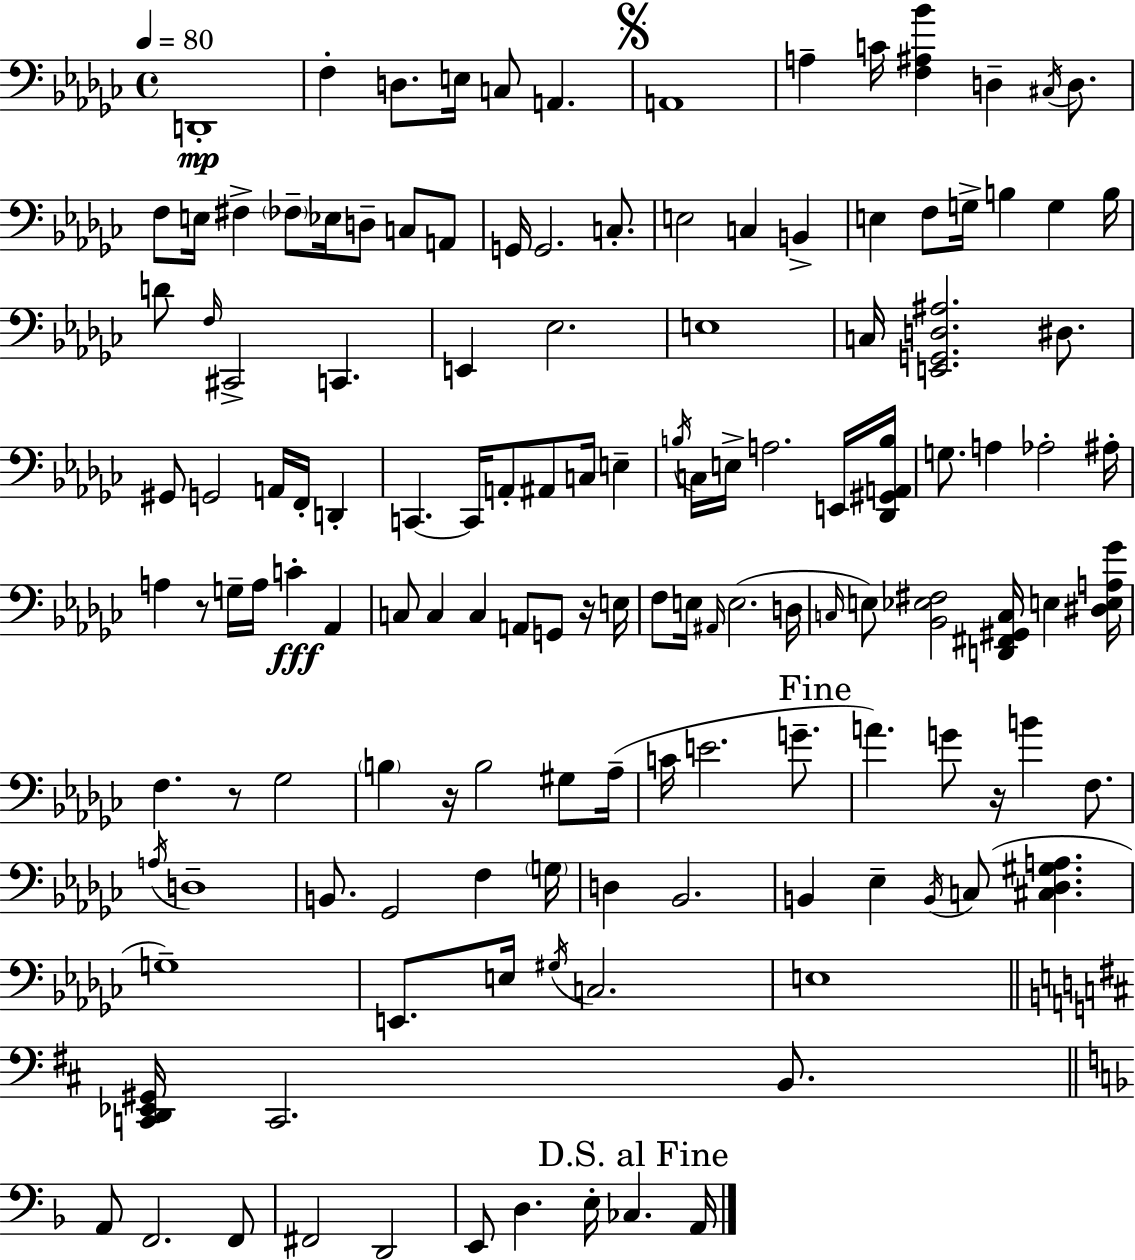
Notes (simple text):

D2/w F3/q D3/e. E3/s C3/e A2/q. A2/w A3/q C4/s [F3,A#3,Bb4]/q D3/q {C#3/s} D3/e. F3/e E3/s F#3/q Fb3/e Eb3/s D3/e C3/e A2/e G2/s G2/h. C3/e. E3/h C3/q B2/q E3/q F3/e G3/s B3/q G3/q B3/s D4/e {F3/s} C#2/h C2/q. E2/q Eb3/h. E3/w C3/s [E2,G2,D3,A#3]/h. D#3/e. G#2/e G2/h A2/s F2/s D2/q C2/q. C2/s A2/e A#2/e C3/s E3/q {B3/s} C3/s E3/s A3/h. E2/s [Db2,G#2,A2,B3]/s G3/e. A3/q Ab3/h A#3/s A3/q R/e G3/s A3/s C4/q Ab2/q C3/e C3/q C3/q A2/e G2/e R/s E3/s F3/e E3/s {A#2/s} E3/h. D3/s {C3/s} E3/e [Bb2,Eb3,F#3]/h [D2,F#2,G#2,C3]/s E3/q [D#3,E3,A3,Gb4]/s F3/q. R/e Gb3/h B3/q R/s B3/h G#3/e Ab3/s C4/s E4/h. G4/e. A4/q. G4/e R/s B4/q F3/e. {A3/s} D3/w B2/e. Gb2/h F3/q G3/s D3/q Bb2/h. B2/q Eb3/q {B2/s} C3/e [C#3,Db3,G#3,A3]/q. G3/w E2/e. E3/s {G#3/s} C3/h. E3/w [C2,D2,Eb2,G#2]/s C2/h. B2/e. A2/e F2/h. F2/e F#2/h D2/h E2/e D3/q. E3/s Cb3/q. A2/s